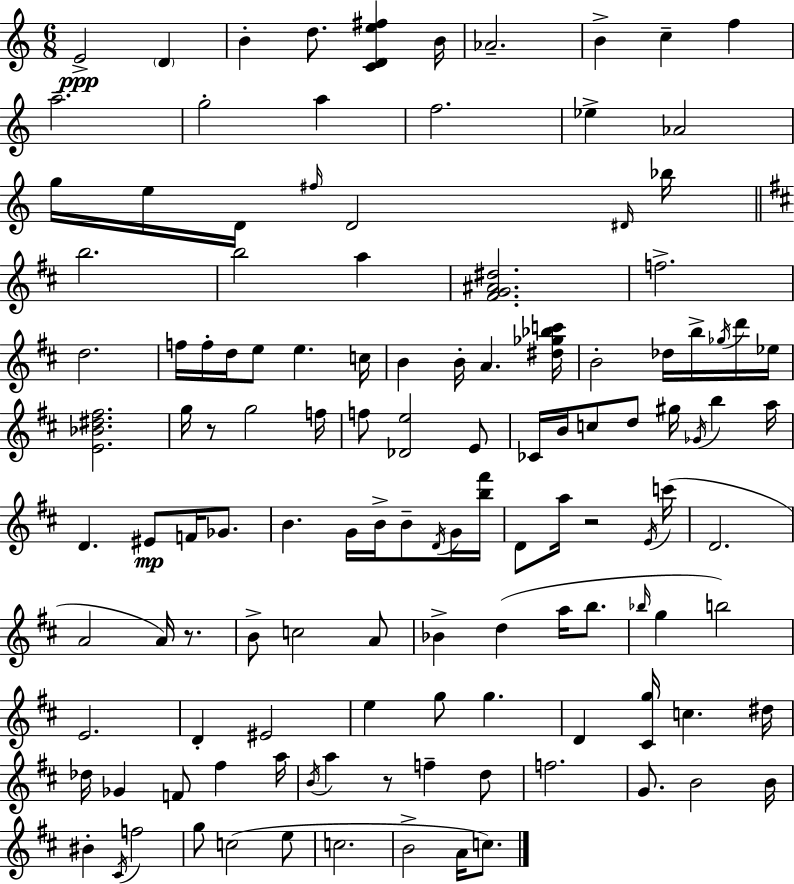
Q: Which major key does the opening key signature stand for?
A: C major